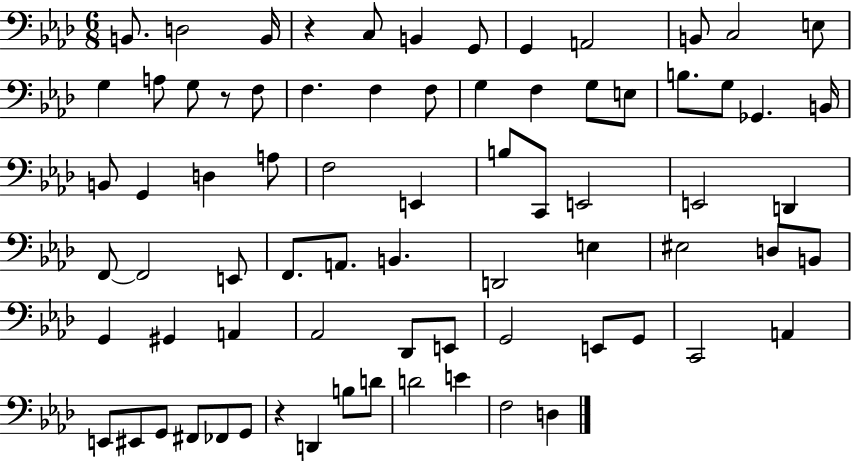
X:1
T:
M:6/8
L:1/8
K:Ab clef=bass
=B,,3/2 =D,4 =B,,/2 | z2 C, =B,,2 G,, | G,,2 =A,,4 | =B,, C,4 =E, |
G,2 =A, G, z F, | F,3 F,2 F, | G,2 F,2 G, =E, | =B,3/2 G, _G,,3 =B,,/2 |
=B,, G,,2 =D,2 =A, | F,4 =E,,2 | =B, C,, =E,,4 | =E,,4 =D,,2 |
F,,- F,,4 =E,, | F,,3/2 =A,,3/2 =B,,3 | =D,,4 =E,2 | ^E,4 =D, =B,, |
G,,2 ^G,,2 =A,,2 | A,,4 D,, =E,, | G,,4 =E,, G,, | C,,4 =A,,2 |
=E,, ^E,, G,, ^F,, _F,, G,, | z2 =D,,2 =B, =D | =D4 =E2 | F,4 =D,2 |]